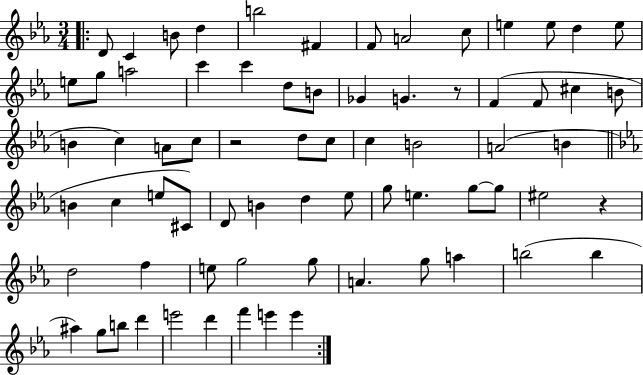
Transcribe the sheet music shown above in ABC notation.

X:1
T:
M:3/4
L:1/8
K:Eb
|: D C2 =B d2 | =b4 ^F2 | F =A4 c | =e2 =e d2 =e |
=e g =a4 | c'2 c'2 d =B | _G2 =G3 z | (F2 F ^c2 =B |
=B2 c2) =A c | z4 d c | c2 =B4 | (=A4 =B2 ||
K:Eb
=B2 c2 =e ^C) | D =B2 d2 e | g =e3 g- g | ^e4 z2 |
d4 f2 | =e g4 g | =A3 g =a2 | (=b4 =b2 |
^a2) g =b d'2 | =e'4 d'2 | f'2 =e'2 =e'2 :|